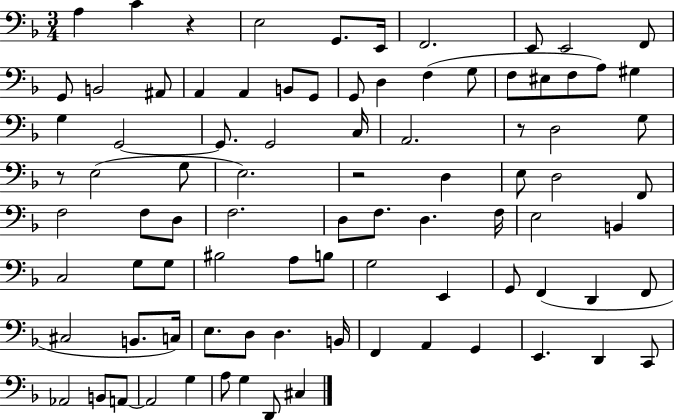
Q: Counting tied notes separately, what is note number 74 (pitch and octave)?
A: D2